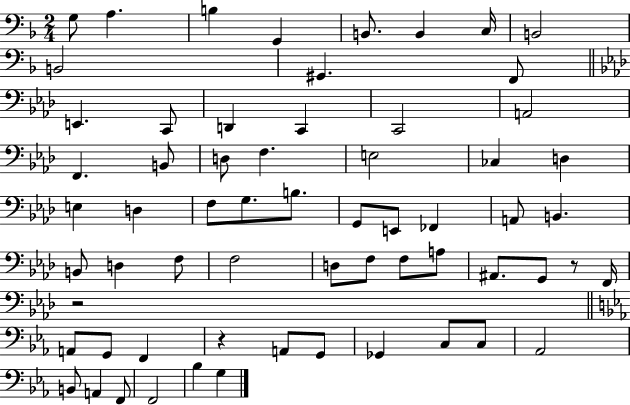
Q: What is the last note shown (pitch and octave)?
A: G3